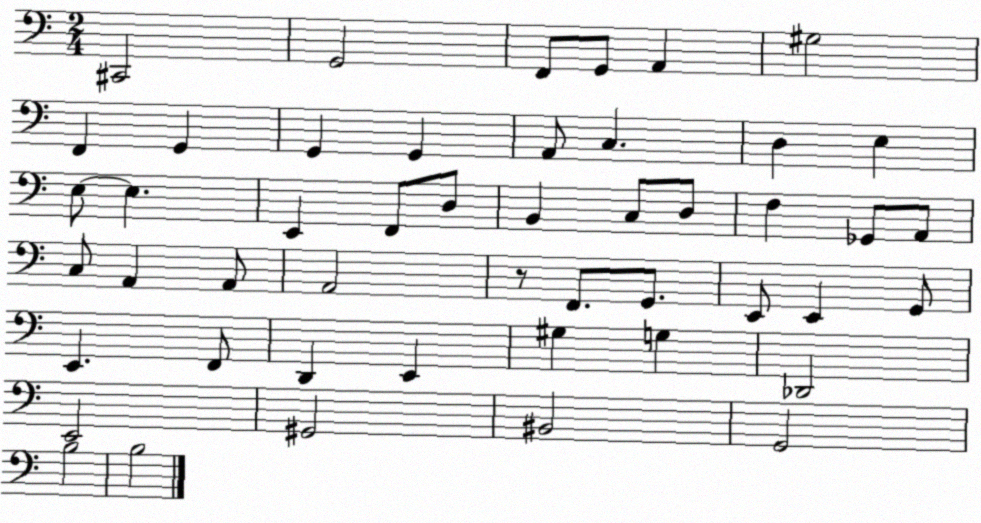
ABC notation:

X:1
T:
M:2/4
L:1/8
K:C clef=bass
^C,,4 | G,,4 | F,, G,, A,,2 | ^G,4 |
F,,2 G,,2 | G,,2 G,,2 | A,, C,3 | D,2 E,2 |
E,- E,3 | E,,2 F,, D, | B,,2 C, D, | F,2 _G,, A,, |
C, A,,2 A,, | A,,4 | z F,,3/2 G,,3/2 | E,, E,,2 G,, |
E,,3 F,, | D,,2 E,,2 | ^G,2 =G,2 | _D,,4 |
E,,4 | ^G,,4 | ^B,,4 | G,,4 |
B,4 | B,4 |]